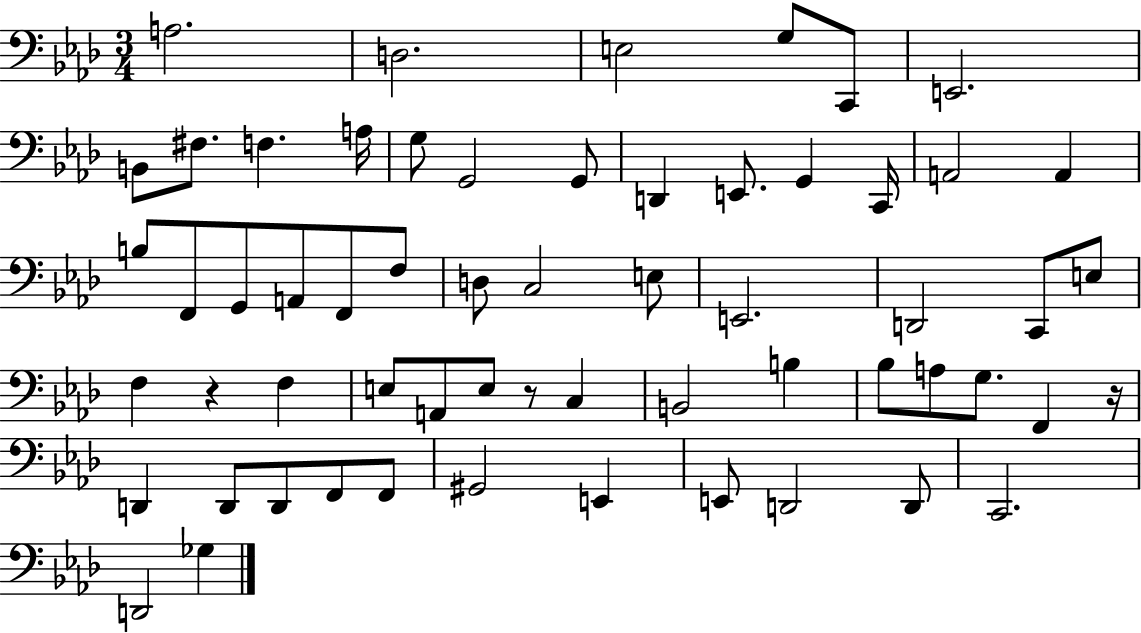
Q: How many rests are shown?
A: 3